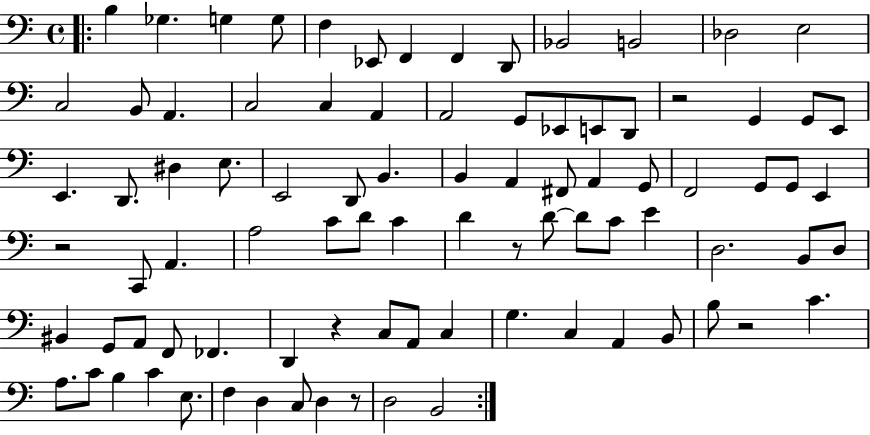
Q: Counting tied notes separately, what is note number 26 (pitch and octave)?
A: G2